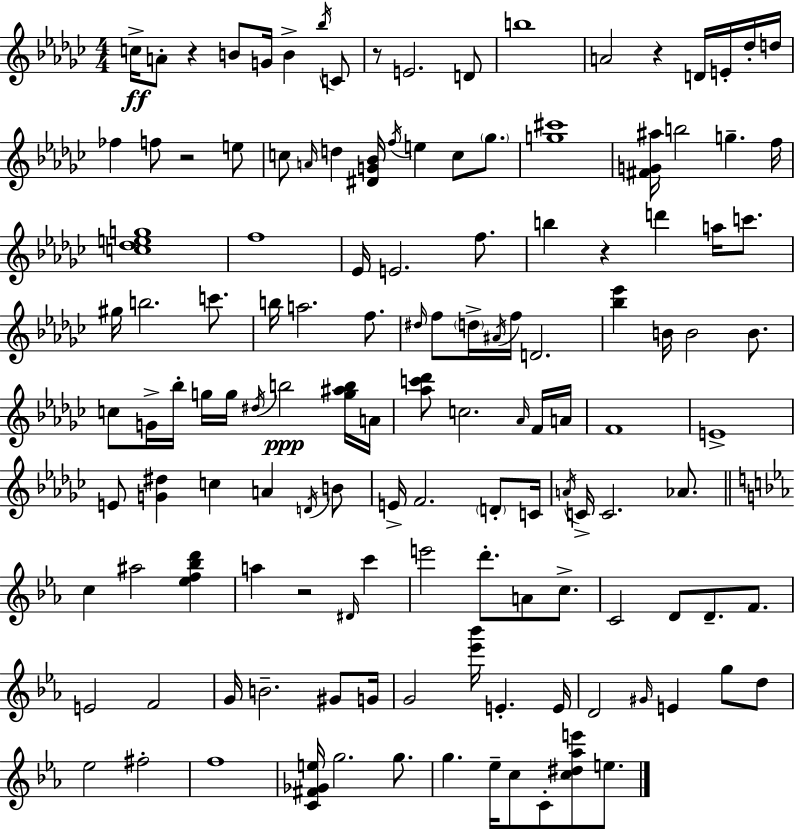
X:1
T:
M:4/4
L:1/8
K:Ebm
!ff!!accent!=c/2 .=A z2 =B =G/2 !accent!=B2 {/_b/2} =C | z =E6 =D | =b8 | =A4 z2 =D/2 .=E/2 ._d/2 =d/2 |
_f2 =f z4 =e | =c {=A/2} =d2 [^D=GB]/2 {/f/2} =e2 =c _g3/2 | [=g^c']8 | [^F=G^a]/2 =b4 !tenuto!=g3 =f/2 |
[=cd=e=g]8 | f8 | E/2 =E6 f3/2 | =b2 z2 =d'2 =a/2 =c'3/2 |
^g/2 =b6 =c'3/2 | =b/2 =a6 f3/2 | {^d/2} f !accent!=d/2 {/^A/2} f/2 =D6 | [be']2 =B/2 =B4 =B3/2 |
=c !accent!=G/2 .b/2 =g/2 =g/2 {/^d/2} !ppp!=b4 [=g^a=b]/2 =A/2 | [a=c'd'] =c6 {A/2} F/2 =A/2 | F8 | !accent!=E8 |
=E [=G^d]2 =c2 =A2 {/=D/2} =B | !accent!=E/2 F6 .=D =C/2 | {/=A/2} !accent!=C/2 =C6 _A3/2 ||
K:Cm
c2 ^a4 [efbd']2 | =a2 z4 {^D/2} c'2 | =e'4 .d'3/2 =A !accent!c3/2 | C4 D !tenuto!D3/2 F3/2 |
=E4 F4 | G/2 !tenuto!=B6 ^G =G/2 | G4 [e'b']/2 .=E3 =E/2 | D4 {^G/2} =E2 =g d |
e4 .^f4 | f8 | [C^F_G=e]/2 =g6 =g3/2 | g3 !tenuto!e/2 c .C [c^da=e'] =e3/2 |]